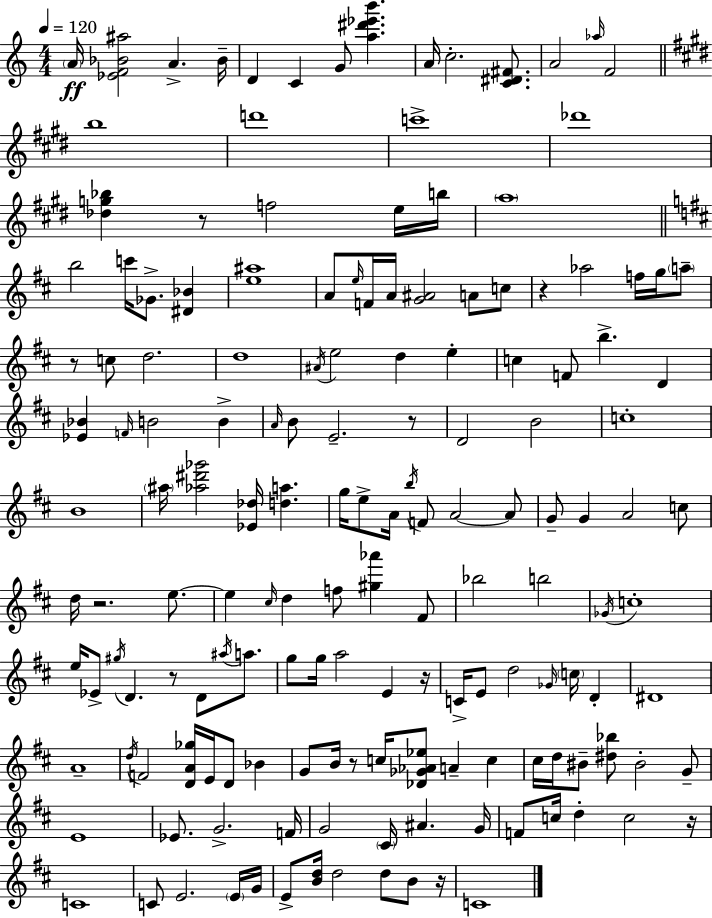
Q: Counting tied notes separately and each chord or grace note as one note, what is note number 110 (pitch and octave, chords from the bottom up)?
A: [D4,A4,Gb5]